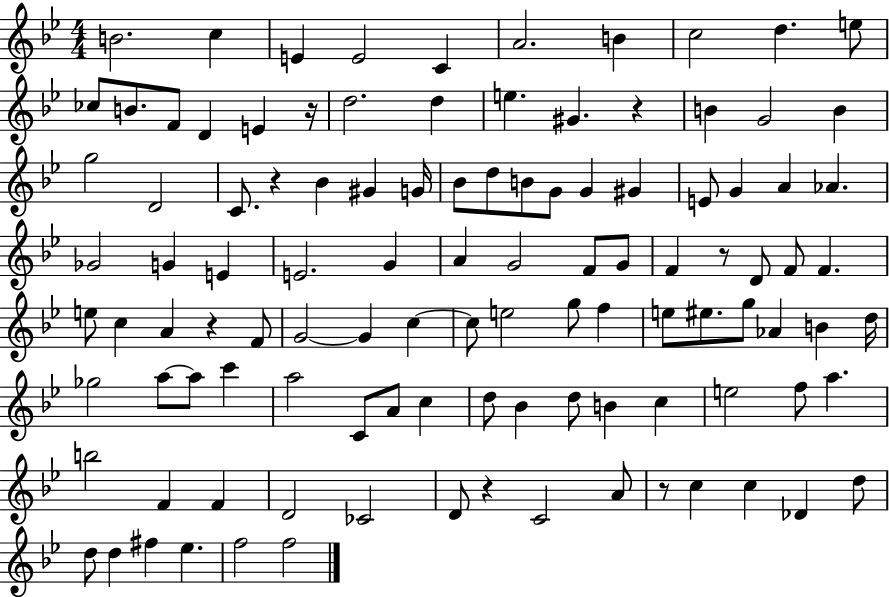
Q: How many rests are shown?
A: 7